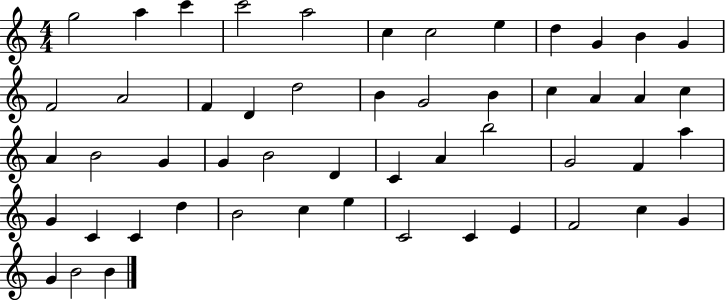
X:1
T:
M:4/4
L:1/8
K:C
g4 a2 c'2 | c'4 a4 | c2 c4 e2 | d2 G2 B2 G2 |
F4 A4 | F2 D2 d4 | B2 G4 B2 | c2 A2 A2 c2 |
A2 B4 G2 | G2 B4 D2 | C2 A2 b4 | G4 F2 a2 |
G2 C2 C2 d2 | B4 c2 e2 | C4 C2 E2 | F4 c2 G2 |
G2 B4 B2 |]